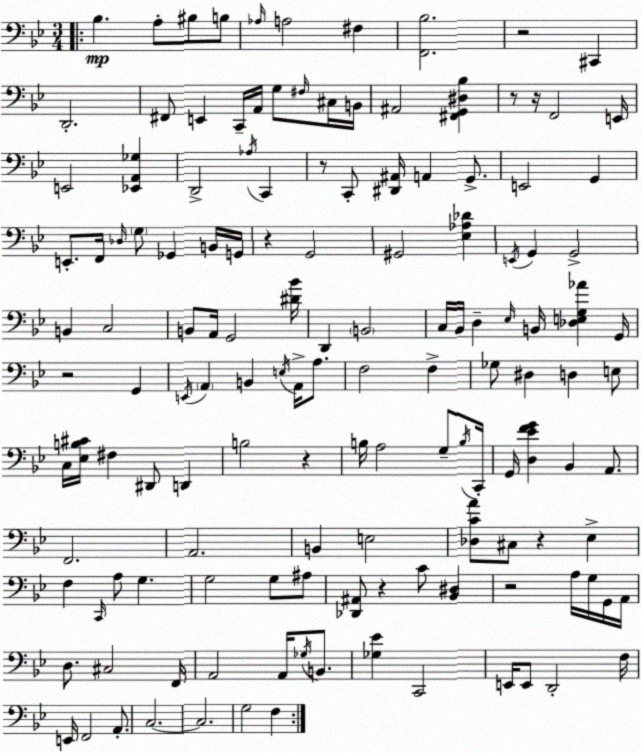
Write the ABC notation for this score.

X:1
T:
M:3/4
L:1/8
K:Gm clef=bass
|: !mp!B,3 .A, ^B, =B, | {_A,/2} =A,4 ^F,2 | [F,,B,]6 | z4 ^C,,2 |
.D,,6 | ^F,, =E,,2 !tenuto!C,,/2 A,,/2 G, {^F,/2} ^C,/2 =B,,/2 | ^A,,4 [^F,,G,,^D,B,]2 | z z/2 F,,4 =E,,/2 |
=E,,4 [_E,,A,,_G,]2 | !accent!D,,4 {/_A,/2} C,,2 | z .C,, [^D,,^A,,]/2 =A,,2 !accent!G,,3/2 | =E,,4 G,,2 |
.=E,,3/2 F,,/2 {_D,/2} G, _G,,2 =B,,/2 =G,,/2 | z2 G,,4 | ^G,,4 [E,_A,_D]2 | {/=E,,/2} G,,2 !accent!G,,4 |
=B,,2 C,4 | =B,, A,,/2 G,,4 [^D_B]/2 | D,,2 =B,,4 | C,/2 B,,/2 !tenuto!D,2 {E,/2} =B,,/2 [_D,=E,G,_A]2 G,,/2 |
z4 G,,2 | {/=E,,/2} A,,2 =B,,2 {/=E,/2} !accent!A,,/2 A,3/2 | F,4 !accent!F,2 | _G, ^D,2 =D,2 =E, |
C,/2 [E,=B,^C]/2 ^F,2 ^D,, =D,,2 | =B,4 z2 | =B,/2 A,4 !tenuto!G, {/=B,/2} .C,,/2 | G,,/2 [D,EFG]2 B,,2 A,,3/2 |
F,,6 | A,,6 | =B,,2 =E,4 | [_D,CA] ^C, z2 !accent!E,2 |
F,2 {C,,/2} A, G,3 | G,4 G, ^A, | [_D,,^A,,] z2 C [B,,^D,]2 | z4 A,/2 G,/2 G,,/2 A,,/2 |
D,3/2 ^C,4 F,,/2 | A,,4 A,,/2 {/_G,/2} =B,,3/2 | [_G,E]2 C,,4 | =E,,/2 =E,, .D,,4 F,/2 |
=E,,/2 F,,4 .A,,3/2 | C,6- | C,6 | G,4 F,2 :|